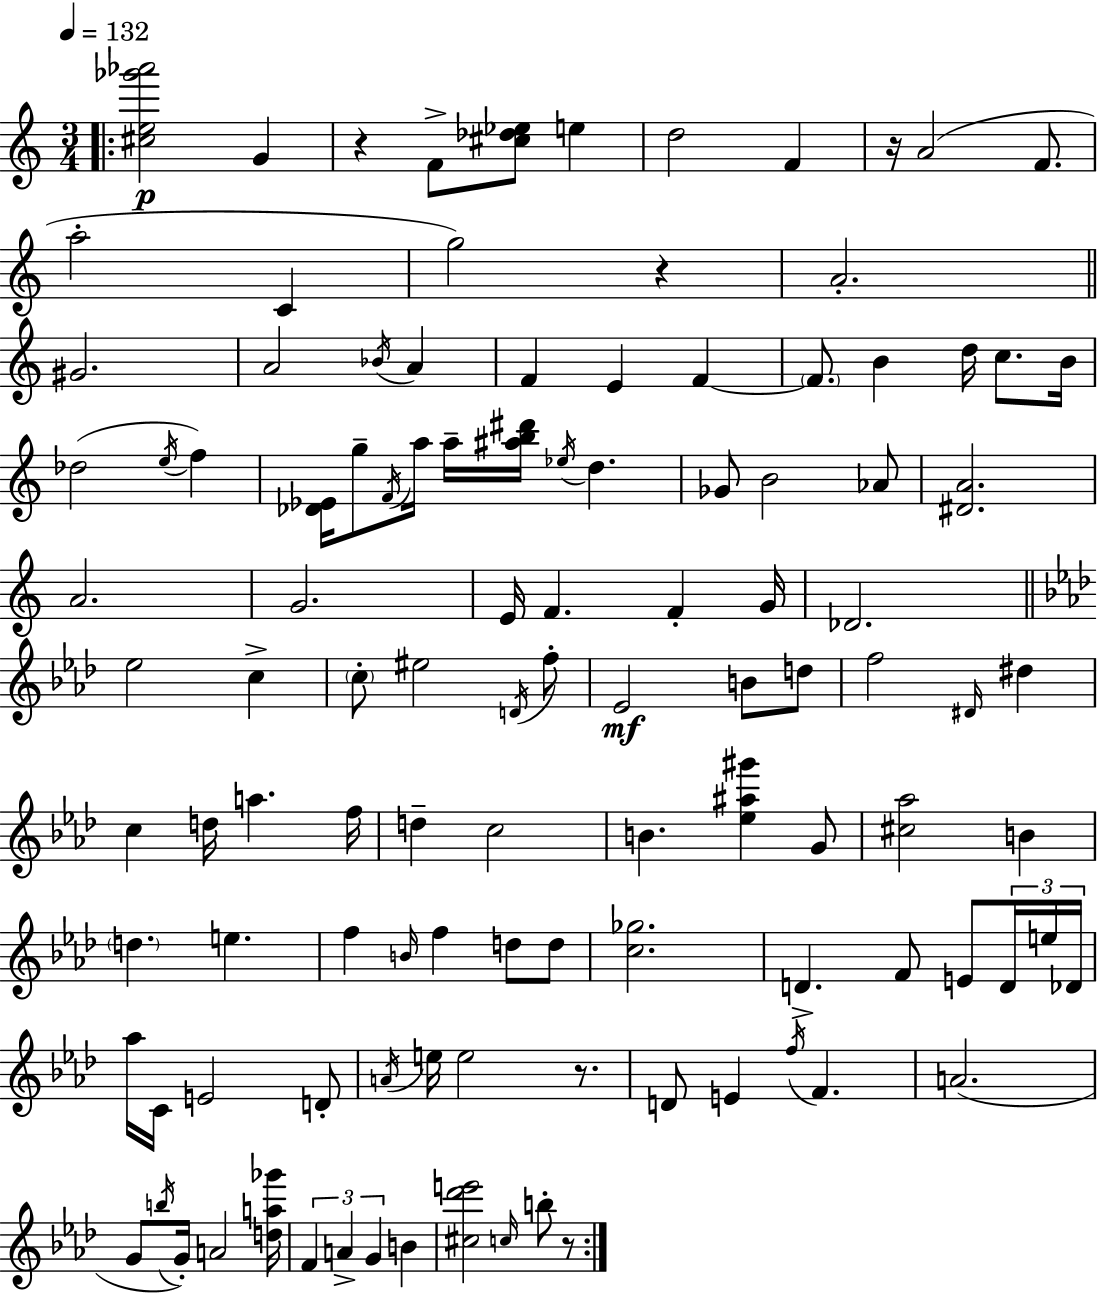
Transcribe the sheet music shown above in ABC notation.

X:1
T:
M:3/4
L:1/8
Q:1/4=132
K:Am
|: !p![^ce_g'_a']4 =G2 | z2 !accent!F [^c_d_e] =e2 | d4 F2 | z/2 (A4 F3/2 |
.a4 C2 | g4) z2 | .A6 ||
K:Am
^G6 | A4 {/_B/2} A2 | F2 E2 F2- | F3/2 B2 d/2 c3/2 B/2 |
(_d4 {/e/2} f2) | [_D_E]/2 !tenuto!g {/F/2} a/2 !tenuto!a/2 [^ab^d']/2 {/_e/2} =d3 | _G B4 _A | [^DA]6 |
A6 | G6 | E/2 F3 .F2 G/2 | _D6 ||
K:Ab
e4 !accent!c2 | .c ^e4 {/=D/2} .f | !mf!E4 =B =d | f4 {^D/2} ^d2 |
c2 =d/2 =a3 f/2 | !tenuto!=d2 c4 | =B3 [e^a^g']2 =G | [^ca]4 =B2 |
=d3 =e3 | f2 {=B/2} f2 =d =d | [c_g]6 | !accent!=D3 F =E (3=D/2 =e/2 _D/2 |
a/2 C/2 =E4 .=D | {/=A/2} =e/2 =e4 z3/2 | =D =E2 {/f/2} F3 | (=A6 |
G {/=b/2} .G/2) =A4 [=d=a_g']/2 | (3F2 !accent!=A2 G2 =B2 | [^cd'=e']4 {=c/2} .=b z :|